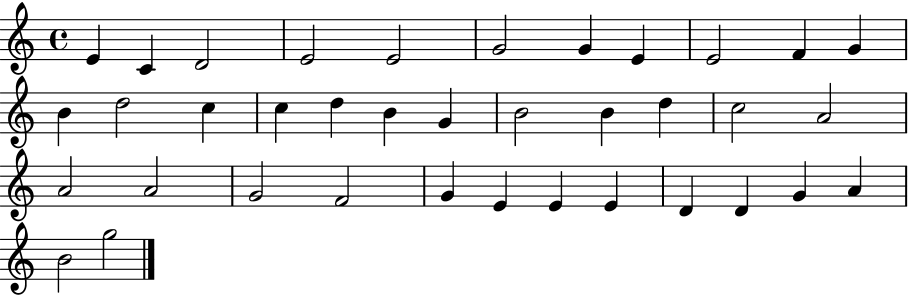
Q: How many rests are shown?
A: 0